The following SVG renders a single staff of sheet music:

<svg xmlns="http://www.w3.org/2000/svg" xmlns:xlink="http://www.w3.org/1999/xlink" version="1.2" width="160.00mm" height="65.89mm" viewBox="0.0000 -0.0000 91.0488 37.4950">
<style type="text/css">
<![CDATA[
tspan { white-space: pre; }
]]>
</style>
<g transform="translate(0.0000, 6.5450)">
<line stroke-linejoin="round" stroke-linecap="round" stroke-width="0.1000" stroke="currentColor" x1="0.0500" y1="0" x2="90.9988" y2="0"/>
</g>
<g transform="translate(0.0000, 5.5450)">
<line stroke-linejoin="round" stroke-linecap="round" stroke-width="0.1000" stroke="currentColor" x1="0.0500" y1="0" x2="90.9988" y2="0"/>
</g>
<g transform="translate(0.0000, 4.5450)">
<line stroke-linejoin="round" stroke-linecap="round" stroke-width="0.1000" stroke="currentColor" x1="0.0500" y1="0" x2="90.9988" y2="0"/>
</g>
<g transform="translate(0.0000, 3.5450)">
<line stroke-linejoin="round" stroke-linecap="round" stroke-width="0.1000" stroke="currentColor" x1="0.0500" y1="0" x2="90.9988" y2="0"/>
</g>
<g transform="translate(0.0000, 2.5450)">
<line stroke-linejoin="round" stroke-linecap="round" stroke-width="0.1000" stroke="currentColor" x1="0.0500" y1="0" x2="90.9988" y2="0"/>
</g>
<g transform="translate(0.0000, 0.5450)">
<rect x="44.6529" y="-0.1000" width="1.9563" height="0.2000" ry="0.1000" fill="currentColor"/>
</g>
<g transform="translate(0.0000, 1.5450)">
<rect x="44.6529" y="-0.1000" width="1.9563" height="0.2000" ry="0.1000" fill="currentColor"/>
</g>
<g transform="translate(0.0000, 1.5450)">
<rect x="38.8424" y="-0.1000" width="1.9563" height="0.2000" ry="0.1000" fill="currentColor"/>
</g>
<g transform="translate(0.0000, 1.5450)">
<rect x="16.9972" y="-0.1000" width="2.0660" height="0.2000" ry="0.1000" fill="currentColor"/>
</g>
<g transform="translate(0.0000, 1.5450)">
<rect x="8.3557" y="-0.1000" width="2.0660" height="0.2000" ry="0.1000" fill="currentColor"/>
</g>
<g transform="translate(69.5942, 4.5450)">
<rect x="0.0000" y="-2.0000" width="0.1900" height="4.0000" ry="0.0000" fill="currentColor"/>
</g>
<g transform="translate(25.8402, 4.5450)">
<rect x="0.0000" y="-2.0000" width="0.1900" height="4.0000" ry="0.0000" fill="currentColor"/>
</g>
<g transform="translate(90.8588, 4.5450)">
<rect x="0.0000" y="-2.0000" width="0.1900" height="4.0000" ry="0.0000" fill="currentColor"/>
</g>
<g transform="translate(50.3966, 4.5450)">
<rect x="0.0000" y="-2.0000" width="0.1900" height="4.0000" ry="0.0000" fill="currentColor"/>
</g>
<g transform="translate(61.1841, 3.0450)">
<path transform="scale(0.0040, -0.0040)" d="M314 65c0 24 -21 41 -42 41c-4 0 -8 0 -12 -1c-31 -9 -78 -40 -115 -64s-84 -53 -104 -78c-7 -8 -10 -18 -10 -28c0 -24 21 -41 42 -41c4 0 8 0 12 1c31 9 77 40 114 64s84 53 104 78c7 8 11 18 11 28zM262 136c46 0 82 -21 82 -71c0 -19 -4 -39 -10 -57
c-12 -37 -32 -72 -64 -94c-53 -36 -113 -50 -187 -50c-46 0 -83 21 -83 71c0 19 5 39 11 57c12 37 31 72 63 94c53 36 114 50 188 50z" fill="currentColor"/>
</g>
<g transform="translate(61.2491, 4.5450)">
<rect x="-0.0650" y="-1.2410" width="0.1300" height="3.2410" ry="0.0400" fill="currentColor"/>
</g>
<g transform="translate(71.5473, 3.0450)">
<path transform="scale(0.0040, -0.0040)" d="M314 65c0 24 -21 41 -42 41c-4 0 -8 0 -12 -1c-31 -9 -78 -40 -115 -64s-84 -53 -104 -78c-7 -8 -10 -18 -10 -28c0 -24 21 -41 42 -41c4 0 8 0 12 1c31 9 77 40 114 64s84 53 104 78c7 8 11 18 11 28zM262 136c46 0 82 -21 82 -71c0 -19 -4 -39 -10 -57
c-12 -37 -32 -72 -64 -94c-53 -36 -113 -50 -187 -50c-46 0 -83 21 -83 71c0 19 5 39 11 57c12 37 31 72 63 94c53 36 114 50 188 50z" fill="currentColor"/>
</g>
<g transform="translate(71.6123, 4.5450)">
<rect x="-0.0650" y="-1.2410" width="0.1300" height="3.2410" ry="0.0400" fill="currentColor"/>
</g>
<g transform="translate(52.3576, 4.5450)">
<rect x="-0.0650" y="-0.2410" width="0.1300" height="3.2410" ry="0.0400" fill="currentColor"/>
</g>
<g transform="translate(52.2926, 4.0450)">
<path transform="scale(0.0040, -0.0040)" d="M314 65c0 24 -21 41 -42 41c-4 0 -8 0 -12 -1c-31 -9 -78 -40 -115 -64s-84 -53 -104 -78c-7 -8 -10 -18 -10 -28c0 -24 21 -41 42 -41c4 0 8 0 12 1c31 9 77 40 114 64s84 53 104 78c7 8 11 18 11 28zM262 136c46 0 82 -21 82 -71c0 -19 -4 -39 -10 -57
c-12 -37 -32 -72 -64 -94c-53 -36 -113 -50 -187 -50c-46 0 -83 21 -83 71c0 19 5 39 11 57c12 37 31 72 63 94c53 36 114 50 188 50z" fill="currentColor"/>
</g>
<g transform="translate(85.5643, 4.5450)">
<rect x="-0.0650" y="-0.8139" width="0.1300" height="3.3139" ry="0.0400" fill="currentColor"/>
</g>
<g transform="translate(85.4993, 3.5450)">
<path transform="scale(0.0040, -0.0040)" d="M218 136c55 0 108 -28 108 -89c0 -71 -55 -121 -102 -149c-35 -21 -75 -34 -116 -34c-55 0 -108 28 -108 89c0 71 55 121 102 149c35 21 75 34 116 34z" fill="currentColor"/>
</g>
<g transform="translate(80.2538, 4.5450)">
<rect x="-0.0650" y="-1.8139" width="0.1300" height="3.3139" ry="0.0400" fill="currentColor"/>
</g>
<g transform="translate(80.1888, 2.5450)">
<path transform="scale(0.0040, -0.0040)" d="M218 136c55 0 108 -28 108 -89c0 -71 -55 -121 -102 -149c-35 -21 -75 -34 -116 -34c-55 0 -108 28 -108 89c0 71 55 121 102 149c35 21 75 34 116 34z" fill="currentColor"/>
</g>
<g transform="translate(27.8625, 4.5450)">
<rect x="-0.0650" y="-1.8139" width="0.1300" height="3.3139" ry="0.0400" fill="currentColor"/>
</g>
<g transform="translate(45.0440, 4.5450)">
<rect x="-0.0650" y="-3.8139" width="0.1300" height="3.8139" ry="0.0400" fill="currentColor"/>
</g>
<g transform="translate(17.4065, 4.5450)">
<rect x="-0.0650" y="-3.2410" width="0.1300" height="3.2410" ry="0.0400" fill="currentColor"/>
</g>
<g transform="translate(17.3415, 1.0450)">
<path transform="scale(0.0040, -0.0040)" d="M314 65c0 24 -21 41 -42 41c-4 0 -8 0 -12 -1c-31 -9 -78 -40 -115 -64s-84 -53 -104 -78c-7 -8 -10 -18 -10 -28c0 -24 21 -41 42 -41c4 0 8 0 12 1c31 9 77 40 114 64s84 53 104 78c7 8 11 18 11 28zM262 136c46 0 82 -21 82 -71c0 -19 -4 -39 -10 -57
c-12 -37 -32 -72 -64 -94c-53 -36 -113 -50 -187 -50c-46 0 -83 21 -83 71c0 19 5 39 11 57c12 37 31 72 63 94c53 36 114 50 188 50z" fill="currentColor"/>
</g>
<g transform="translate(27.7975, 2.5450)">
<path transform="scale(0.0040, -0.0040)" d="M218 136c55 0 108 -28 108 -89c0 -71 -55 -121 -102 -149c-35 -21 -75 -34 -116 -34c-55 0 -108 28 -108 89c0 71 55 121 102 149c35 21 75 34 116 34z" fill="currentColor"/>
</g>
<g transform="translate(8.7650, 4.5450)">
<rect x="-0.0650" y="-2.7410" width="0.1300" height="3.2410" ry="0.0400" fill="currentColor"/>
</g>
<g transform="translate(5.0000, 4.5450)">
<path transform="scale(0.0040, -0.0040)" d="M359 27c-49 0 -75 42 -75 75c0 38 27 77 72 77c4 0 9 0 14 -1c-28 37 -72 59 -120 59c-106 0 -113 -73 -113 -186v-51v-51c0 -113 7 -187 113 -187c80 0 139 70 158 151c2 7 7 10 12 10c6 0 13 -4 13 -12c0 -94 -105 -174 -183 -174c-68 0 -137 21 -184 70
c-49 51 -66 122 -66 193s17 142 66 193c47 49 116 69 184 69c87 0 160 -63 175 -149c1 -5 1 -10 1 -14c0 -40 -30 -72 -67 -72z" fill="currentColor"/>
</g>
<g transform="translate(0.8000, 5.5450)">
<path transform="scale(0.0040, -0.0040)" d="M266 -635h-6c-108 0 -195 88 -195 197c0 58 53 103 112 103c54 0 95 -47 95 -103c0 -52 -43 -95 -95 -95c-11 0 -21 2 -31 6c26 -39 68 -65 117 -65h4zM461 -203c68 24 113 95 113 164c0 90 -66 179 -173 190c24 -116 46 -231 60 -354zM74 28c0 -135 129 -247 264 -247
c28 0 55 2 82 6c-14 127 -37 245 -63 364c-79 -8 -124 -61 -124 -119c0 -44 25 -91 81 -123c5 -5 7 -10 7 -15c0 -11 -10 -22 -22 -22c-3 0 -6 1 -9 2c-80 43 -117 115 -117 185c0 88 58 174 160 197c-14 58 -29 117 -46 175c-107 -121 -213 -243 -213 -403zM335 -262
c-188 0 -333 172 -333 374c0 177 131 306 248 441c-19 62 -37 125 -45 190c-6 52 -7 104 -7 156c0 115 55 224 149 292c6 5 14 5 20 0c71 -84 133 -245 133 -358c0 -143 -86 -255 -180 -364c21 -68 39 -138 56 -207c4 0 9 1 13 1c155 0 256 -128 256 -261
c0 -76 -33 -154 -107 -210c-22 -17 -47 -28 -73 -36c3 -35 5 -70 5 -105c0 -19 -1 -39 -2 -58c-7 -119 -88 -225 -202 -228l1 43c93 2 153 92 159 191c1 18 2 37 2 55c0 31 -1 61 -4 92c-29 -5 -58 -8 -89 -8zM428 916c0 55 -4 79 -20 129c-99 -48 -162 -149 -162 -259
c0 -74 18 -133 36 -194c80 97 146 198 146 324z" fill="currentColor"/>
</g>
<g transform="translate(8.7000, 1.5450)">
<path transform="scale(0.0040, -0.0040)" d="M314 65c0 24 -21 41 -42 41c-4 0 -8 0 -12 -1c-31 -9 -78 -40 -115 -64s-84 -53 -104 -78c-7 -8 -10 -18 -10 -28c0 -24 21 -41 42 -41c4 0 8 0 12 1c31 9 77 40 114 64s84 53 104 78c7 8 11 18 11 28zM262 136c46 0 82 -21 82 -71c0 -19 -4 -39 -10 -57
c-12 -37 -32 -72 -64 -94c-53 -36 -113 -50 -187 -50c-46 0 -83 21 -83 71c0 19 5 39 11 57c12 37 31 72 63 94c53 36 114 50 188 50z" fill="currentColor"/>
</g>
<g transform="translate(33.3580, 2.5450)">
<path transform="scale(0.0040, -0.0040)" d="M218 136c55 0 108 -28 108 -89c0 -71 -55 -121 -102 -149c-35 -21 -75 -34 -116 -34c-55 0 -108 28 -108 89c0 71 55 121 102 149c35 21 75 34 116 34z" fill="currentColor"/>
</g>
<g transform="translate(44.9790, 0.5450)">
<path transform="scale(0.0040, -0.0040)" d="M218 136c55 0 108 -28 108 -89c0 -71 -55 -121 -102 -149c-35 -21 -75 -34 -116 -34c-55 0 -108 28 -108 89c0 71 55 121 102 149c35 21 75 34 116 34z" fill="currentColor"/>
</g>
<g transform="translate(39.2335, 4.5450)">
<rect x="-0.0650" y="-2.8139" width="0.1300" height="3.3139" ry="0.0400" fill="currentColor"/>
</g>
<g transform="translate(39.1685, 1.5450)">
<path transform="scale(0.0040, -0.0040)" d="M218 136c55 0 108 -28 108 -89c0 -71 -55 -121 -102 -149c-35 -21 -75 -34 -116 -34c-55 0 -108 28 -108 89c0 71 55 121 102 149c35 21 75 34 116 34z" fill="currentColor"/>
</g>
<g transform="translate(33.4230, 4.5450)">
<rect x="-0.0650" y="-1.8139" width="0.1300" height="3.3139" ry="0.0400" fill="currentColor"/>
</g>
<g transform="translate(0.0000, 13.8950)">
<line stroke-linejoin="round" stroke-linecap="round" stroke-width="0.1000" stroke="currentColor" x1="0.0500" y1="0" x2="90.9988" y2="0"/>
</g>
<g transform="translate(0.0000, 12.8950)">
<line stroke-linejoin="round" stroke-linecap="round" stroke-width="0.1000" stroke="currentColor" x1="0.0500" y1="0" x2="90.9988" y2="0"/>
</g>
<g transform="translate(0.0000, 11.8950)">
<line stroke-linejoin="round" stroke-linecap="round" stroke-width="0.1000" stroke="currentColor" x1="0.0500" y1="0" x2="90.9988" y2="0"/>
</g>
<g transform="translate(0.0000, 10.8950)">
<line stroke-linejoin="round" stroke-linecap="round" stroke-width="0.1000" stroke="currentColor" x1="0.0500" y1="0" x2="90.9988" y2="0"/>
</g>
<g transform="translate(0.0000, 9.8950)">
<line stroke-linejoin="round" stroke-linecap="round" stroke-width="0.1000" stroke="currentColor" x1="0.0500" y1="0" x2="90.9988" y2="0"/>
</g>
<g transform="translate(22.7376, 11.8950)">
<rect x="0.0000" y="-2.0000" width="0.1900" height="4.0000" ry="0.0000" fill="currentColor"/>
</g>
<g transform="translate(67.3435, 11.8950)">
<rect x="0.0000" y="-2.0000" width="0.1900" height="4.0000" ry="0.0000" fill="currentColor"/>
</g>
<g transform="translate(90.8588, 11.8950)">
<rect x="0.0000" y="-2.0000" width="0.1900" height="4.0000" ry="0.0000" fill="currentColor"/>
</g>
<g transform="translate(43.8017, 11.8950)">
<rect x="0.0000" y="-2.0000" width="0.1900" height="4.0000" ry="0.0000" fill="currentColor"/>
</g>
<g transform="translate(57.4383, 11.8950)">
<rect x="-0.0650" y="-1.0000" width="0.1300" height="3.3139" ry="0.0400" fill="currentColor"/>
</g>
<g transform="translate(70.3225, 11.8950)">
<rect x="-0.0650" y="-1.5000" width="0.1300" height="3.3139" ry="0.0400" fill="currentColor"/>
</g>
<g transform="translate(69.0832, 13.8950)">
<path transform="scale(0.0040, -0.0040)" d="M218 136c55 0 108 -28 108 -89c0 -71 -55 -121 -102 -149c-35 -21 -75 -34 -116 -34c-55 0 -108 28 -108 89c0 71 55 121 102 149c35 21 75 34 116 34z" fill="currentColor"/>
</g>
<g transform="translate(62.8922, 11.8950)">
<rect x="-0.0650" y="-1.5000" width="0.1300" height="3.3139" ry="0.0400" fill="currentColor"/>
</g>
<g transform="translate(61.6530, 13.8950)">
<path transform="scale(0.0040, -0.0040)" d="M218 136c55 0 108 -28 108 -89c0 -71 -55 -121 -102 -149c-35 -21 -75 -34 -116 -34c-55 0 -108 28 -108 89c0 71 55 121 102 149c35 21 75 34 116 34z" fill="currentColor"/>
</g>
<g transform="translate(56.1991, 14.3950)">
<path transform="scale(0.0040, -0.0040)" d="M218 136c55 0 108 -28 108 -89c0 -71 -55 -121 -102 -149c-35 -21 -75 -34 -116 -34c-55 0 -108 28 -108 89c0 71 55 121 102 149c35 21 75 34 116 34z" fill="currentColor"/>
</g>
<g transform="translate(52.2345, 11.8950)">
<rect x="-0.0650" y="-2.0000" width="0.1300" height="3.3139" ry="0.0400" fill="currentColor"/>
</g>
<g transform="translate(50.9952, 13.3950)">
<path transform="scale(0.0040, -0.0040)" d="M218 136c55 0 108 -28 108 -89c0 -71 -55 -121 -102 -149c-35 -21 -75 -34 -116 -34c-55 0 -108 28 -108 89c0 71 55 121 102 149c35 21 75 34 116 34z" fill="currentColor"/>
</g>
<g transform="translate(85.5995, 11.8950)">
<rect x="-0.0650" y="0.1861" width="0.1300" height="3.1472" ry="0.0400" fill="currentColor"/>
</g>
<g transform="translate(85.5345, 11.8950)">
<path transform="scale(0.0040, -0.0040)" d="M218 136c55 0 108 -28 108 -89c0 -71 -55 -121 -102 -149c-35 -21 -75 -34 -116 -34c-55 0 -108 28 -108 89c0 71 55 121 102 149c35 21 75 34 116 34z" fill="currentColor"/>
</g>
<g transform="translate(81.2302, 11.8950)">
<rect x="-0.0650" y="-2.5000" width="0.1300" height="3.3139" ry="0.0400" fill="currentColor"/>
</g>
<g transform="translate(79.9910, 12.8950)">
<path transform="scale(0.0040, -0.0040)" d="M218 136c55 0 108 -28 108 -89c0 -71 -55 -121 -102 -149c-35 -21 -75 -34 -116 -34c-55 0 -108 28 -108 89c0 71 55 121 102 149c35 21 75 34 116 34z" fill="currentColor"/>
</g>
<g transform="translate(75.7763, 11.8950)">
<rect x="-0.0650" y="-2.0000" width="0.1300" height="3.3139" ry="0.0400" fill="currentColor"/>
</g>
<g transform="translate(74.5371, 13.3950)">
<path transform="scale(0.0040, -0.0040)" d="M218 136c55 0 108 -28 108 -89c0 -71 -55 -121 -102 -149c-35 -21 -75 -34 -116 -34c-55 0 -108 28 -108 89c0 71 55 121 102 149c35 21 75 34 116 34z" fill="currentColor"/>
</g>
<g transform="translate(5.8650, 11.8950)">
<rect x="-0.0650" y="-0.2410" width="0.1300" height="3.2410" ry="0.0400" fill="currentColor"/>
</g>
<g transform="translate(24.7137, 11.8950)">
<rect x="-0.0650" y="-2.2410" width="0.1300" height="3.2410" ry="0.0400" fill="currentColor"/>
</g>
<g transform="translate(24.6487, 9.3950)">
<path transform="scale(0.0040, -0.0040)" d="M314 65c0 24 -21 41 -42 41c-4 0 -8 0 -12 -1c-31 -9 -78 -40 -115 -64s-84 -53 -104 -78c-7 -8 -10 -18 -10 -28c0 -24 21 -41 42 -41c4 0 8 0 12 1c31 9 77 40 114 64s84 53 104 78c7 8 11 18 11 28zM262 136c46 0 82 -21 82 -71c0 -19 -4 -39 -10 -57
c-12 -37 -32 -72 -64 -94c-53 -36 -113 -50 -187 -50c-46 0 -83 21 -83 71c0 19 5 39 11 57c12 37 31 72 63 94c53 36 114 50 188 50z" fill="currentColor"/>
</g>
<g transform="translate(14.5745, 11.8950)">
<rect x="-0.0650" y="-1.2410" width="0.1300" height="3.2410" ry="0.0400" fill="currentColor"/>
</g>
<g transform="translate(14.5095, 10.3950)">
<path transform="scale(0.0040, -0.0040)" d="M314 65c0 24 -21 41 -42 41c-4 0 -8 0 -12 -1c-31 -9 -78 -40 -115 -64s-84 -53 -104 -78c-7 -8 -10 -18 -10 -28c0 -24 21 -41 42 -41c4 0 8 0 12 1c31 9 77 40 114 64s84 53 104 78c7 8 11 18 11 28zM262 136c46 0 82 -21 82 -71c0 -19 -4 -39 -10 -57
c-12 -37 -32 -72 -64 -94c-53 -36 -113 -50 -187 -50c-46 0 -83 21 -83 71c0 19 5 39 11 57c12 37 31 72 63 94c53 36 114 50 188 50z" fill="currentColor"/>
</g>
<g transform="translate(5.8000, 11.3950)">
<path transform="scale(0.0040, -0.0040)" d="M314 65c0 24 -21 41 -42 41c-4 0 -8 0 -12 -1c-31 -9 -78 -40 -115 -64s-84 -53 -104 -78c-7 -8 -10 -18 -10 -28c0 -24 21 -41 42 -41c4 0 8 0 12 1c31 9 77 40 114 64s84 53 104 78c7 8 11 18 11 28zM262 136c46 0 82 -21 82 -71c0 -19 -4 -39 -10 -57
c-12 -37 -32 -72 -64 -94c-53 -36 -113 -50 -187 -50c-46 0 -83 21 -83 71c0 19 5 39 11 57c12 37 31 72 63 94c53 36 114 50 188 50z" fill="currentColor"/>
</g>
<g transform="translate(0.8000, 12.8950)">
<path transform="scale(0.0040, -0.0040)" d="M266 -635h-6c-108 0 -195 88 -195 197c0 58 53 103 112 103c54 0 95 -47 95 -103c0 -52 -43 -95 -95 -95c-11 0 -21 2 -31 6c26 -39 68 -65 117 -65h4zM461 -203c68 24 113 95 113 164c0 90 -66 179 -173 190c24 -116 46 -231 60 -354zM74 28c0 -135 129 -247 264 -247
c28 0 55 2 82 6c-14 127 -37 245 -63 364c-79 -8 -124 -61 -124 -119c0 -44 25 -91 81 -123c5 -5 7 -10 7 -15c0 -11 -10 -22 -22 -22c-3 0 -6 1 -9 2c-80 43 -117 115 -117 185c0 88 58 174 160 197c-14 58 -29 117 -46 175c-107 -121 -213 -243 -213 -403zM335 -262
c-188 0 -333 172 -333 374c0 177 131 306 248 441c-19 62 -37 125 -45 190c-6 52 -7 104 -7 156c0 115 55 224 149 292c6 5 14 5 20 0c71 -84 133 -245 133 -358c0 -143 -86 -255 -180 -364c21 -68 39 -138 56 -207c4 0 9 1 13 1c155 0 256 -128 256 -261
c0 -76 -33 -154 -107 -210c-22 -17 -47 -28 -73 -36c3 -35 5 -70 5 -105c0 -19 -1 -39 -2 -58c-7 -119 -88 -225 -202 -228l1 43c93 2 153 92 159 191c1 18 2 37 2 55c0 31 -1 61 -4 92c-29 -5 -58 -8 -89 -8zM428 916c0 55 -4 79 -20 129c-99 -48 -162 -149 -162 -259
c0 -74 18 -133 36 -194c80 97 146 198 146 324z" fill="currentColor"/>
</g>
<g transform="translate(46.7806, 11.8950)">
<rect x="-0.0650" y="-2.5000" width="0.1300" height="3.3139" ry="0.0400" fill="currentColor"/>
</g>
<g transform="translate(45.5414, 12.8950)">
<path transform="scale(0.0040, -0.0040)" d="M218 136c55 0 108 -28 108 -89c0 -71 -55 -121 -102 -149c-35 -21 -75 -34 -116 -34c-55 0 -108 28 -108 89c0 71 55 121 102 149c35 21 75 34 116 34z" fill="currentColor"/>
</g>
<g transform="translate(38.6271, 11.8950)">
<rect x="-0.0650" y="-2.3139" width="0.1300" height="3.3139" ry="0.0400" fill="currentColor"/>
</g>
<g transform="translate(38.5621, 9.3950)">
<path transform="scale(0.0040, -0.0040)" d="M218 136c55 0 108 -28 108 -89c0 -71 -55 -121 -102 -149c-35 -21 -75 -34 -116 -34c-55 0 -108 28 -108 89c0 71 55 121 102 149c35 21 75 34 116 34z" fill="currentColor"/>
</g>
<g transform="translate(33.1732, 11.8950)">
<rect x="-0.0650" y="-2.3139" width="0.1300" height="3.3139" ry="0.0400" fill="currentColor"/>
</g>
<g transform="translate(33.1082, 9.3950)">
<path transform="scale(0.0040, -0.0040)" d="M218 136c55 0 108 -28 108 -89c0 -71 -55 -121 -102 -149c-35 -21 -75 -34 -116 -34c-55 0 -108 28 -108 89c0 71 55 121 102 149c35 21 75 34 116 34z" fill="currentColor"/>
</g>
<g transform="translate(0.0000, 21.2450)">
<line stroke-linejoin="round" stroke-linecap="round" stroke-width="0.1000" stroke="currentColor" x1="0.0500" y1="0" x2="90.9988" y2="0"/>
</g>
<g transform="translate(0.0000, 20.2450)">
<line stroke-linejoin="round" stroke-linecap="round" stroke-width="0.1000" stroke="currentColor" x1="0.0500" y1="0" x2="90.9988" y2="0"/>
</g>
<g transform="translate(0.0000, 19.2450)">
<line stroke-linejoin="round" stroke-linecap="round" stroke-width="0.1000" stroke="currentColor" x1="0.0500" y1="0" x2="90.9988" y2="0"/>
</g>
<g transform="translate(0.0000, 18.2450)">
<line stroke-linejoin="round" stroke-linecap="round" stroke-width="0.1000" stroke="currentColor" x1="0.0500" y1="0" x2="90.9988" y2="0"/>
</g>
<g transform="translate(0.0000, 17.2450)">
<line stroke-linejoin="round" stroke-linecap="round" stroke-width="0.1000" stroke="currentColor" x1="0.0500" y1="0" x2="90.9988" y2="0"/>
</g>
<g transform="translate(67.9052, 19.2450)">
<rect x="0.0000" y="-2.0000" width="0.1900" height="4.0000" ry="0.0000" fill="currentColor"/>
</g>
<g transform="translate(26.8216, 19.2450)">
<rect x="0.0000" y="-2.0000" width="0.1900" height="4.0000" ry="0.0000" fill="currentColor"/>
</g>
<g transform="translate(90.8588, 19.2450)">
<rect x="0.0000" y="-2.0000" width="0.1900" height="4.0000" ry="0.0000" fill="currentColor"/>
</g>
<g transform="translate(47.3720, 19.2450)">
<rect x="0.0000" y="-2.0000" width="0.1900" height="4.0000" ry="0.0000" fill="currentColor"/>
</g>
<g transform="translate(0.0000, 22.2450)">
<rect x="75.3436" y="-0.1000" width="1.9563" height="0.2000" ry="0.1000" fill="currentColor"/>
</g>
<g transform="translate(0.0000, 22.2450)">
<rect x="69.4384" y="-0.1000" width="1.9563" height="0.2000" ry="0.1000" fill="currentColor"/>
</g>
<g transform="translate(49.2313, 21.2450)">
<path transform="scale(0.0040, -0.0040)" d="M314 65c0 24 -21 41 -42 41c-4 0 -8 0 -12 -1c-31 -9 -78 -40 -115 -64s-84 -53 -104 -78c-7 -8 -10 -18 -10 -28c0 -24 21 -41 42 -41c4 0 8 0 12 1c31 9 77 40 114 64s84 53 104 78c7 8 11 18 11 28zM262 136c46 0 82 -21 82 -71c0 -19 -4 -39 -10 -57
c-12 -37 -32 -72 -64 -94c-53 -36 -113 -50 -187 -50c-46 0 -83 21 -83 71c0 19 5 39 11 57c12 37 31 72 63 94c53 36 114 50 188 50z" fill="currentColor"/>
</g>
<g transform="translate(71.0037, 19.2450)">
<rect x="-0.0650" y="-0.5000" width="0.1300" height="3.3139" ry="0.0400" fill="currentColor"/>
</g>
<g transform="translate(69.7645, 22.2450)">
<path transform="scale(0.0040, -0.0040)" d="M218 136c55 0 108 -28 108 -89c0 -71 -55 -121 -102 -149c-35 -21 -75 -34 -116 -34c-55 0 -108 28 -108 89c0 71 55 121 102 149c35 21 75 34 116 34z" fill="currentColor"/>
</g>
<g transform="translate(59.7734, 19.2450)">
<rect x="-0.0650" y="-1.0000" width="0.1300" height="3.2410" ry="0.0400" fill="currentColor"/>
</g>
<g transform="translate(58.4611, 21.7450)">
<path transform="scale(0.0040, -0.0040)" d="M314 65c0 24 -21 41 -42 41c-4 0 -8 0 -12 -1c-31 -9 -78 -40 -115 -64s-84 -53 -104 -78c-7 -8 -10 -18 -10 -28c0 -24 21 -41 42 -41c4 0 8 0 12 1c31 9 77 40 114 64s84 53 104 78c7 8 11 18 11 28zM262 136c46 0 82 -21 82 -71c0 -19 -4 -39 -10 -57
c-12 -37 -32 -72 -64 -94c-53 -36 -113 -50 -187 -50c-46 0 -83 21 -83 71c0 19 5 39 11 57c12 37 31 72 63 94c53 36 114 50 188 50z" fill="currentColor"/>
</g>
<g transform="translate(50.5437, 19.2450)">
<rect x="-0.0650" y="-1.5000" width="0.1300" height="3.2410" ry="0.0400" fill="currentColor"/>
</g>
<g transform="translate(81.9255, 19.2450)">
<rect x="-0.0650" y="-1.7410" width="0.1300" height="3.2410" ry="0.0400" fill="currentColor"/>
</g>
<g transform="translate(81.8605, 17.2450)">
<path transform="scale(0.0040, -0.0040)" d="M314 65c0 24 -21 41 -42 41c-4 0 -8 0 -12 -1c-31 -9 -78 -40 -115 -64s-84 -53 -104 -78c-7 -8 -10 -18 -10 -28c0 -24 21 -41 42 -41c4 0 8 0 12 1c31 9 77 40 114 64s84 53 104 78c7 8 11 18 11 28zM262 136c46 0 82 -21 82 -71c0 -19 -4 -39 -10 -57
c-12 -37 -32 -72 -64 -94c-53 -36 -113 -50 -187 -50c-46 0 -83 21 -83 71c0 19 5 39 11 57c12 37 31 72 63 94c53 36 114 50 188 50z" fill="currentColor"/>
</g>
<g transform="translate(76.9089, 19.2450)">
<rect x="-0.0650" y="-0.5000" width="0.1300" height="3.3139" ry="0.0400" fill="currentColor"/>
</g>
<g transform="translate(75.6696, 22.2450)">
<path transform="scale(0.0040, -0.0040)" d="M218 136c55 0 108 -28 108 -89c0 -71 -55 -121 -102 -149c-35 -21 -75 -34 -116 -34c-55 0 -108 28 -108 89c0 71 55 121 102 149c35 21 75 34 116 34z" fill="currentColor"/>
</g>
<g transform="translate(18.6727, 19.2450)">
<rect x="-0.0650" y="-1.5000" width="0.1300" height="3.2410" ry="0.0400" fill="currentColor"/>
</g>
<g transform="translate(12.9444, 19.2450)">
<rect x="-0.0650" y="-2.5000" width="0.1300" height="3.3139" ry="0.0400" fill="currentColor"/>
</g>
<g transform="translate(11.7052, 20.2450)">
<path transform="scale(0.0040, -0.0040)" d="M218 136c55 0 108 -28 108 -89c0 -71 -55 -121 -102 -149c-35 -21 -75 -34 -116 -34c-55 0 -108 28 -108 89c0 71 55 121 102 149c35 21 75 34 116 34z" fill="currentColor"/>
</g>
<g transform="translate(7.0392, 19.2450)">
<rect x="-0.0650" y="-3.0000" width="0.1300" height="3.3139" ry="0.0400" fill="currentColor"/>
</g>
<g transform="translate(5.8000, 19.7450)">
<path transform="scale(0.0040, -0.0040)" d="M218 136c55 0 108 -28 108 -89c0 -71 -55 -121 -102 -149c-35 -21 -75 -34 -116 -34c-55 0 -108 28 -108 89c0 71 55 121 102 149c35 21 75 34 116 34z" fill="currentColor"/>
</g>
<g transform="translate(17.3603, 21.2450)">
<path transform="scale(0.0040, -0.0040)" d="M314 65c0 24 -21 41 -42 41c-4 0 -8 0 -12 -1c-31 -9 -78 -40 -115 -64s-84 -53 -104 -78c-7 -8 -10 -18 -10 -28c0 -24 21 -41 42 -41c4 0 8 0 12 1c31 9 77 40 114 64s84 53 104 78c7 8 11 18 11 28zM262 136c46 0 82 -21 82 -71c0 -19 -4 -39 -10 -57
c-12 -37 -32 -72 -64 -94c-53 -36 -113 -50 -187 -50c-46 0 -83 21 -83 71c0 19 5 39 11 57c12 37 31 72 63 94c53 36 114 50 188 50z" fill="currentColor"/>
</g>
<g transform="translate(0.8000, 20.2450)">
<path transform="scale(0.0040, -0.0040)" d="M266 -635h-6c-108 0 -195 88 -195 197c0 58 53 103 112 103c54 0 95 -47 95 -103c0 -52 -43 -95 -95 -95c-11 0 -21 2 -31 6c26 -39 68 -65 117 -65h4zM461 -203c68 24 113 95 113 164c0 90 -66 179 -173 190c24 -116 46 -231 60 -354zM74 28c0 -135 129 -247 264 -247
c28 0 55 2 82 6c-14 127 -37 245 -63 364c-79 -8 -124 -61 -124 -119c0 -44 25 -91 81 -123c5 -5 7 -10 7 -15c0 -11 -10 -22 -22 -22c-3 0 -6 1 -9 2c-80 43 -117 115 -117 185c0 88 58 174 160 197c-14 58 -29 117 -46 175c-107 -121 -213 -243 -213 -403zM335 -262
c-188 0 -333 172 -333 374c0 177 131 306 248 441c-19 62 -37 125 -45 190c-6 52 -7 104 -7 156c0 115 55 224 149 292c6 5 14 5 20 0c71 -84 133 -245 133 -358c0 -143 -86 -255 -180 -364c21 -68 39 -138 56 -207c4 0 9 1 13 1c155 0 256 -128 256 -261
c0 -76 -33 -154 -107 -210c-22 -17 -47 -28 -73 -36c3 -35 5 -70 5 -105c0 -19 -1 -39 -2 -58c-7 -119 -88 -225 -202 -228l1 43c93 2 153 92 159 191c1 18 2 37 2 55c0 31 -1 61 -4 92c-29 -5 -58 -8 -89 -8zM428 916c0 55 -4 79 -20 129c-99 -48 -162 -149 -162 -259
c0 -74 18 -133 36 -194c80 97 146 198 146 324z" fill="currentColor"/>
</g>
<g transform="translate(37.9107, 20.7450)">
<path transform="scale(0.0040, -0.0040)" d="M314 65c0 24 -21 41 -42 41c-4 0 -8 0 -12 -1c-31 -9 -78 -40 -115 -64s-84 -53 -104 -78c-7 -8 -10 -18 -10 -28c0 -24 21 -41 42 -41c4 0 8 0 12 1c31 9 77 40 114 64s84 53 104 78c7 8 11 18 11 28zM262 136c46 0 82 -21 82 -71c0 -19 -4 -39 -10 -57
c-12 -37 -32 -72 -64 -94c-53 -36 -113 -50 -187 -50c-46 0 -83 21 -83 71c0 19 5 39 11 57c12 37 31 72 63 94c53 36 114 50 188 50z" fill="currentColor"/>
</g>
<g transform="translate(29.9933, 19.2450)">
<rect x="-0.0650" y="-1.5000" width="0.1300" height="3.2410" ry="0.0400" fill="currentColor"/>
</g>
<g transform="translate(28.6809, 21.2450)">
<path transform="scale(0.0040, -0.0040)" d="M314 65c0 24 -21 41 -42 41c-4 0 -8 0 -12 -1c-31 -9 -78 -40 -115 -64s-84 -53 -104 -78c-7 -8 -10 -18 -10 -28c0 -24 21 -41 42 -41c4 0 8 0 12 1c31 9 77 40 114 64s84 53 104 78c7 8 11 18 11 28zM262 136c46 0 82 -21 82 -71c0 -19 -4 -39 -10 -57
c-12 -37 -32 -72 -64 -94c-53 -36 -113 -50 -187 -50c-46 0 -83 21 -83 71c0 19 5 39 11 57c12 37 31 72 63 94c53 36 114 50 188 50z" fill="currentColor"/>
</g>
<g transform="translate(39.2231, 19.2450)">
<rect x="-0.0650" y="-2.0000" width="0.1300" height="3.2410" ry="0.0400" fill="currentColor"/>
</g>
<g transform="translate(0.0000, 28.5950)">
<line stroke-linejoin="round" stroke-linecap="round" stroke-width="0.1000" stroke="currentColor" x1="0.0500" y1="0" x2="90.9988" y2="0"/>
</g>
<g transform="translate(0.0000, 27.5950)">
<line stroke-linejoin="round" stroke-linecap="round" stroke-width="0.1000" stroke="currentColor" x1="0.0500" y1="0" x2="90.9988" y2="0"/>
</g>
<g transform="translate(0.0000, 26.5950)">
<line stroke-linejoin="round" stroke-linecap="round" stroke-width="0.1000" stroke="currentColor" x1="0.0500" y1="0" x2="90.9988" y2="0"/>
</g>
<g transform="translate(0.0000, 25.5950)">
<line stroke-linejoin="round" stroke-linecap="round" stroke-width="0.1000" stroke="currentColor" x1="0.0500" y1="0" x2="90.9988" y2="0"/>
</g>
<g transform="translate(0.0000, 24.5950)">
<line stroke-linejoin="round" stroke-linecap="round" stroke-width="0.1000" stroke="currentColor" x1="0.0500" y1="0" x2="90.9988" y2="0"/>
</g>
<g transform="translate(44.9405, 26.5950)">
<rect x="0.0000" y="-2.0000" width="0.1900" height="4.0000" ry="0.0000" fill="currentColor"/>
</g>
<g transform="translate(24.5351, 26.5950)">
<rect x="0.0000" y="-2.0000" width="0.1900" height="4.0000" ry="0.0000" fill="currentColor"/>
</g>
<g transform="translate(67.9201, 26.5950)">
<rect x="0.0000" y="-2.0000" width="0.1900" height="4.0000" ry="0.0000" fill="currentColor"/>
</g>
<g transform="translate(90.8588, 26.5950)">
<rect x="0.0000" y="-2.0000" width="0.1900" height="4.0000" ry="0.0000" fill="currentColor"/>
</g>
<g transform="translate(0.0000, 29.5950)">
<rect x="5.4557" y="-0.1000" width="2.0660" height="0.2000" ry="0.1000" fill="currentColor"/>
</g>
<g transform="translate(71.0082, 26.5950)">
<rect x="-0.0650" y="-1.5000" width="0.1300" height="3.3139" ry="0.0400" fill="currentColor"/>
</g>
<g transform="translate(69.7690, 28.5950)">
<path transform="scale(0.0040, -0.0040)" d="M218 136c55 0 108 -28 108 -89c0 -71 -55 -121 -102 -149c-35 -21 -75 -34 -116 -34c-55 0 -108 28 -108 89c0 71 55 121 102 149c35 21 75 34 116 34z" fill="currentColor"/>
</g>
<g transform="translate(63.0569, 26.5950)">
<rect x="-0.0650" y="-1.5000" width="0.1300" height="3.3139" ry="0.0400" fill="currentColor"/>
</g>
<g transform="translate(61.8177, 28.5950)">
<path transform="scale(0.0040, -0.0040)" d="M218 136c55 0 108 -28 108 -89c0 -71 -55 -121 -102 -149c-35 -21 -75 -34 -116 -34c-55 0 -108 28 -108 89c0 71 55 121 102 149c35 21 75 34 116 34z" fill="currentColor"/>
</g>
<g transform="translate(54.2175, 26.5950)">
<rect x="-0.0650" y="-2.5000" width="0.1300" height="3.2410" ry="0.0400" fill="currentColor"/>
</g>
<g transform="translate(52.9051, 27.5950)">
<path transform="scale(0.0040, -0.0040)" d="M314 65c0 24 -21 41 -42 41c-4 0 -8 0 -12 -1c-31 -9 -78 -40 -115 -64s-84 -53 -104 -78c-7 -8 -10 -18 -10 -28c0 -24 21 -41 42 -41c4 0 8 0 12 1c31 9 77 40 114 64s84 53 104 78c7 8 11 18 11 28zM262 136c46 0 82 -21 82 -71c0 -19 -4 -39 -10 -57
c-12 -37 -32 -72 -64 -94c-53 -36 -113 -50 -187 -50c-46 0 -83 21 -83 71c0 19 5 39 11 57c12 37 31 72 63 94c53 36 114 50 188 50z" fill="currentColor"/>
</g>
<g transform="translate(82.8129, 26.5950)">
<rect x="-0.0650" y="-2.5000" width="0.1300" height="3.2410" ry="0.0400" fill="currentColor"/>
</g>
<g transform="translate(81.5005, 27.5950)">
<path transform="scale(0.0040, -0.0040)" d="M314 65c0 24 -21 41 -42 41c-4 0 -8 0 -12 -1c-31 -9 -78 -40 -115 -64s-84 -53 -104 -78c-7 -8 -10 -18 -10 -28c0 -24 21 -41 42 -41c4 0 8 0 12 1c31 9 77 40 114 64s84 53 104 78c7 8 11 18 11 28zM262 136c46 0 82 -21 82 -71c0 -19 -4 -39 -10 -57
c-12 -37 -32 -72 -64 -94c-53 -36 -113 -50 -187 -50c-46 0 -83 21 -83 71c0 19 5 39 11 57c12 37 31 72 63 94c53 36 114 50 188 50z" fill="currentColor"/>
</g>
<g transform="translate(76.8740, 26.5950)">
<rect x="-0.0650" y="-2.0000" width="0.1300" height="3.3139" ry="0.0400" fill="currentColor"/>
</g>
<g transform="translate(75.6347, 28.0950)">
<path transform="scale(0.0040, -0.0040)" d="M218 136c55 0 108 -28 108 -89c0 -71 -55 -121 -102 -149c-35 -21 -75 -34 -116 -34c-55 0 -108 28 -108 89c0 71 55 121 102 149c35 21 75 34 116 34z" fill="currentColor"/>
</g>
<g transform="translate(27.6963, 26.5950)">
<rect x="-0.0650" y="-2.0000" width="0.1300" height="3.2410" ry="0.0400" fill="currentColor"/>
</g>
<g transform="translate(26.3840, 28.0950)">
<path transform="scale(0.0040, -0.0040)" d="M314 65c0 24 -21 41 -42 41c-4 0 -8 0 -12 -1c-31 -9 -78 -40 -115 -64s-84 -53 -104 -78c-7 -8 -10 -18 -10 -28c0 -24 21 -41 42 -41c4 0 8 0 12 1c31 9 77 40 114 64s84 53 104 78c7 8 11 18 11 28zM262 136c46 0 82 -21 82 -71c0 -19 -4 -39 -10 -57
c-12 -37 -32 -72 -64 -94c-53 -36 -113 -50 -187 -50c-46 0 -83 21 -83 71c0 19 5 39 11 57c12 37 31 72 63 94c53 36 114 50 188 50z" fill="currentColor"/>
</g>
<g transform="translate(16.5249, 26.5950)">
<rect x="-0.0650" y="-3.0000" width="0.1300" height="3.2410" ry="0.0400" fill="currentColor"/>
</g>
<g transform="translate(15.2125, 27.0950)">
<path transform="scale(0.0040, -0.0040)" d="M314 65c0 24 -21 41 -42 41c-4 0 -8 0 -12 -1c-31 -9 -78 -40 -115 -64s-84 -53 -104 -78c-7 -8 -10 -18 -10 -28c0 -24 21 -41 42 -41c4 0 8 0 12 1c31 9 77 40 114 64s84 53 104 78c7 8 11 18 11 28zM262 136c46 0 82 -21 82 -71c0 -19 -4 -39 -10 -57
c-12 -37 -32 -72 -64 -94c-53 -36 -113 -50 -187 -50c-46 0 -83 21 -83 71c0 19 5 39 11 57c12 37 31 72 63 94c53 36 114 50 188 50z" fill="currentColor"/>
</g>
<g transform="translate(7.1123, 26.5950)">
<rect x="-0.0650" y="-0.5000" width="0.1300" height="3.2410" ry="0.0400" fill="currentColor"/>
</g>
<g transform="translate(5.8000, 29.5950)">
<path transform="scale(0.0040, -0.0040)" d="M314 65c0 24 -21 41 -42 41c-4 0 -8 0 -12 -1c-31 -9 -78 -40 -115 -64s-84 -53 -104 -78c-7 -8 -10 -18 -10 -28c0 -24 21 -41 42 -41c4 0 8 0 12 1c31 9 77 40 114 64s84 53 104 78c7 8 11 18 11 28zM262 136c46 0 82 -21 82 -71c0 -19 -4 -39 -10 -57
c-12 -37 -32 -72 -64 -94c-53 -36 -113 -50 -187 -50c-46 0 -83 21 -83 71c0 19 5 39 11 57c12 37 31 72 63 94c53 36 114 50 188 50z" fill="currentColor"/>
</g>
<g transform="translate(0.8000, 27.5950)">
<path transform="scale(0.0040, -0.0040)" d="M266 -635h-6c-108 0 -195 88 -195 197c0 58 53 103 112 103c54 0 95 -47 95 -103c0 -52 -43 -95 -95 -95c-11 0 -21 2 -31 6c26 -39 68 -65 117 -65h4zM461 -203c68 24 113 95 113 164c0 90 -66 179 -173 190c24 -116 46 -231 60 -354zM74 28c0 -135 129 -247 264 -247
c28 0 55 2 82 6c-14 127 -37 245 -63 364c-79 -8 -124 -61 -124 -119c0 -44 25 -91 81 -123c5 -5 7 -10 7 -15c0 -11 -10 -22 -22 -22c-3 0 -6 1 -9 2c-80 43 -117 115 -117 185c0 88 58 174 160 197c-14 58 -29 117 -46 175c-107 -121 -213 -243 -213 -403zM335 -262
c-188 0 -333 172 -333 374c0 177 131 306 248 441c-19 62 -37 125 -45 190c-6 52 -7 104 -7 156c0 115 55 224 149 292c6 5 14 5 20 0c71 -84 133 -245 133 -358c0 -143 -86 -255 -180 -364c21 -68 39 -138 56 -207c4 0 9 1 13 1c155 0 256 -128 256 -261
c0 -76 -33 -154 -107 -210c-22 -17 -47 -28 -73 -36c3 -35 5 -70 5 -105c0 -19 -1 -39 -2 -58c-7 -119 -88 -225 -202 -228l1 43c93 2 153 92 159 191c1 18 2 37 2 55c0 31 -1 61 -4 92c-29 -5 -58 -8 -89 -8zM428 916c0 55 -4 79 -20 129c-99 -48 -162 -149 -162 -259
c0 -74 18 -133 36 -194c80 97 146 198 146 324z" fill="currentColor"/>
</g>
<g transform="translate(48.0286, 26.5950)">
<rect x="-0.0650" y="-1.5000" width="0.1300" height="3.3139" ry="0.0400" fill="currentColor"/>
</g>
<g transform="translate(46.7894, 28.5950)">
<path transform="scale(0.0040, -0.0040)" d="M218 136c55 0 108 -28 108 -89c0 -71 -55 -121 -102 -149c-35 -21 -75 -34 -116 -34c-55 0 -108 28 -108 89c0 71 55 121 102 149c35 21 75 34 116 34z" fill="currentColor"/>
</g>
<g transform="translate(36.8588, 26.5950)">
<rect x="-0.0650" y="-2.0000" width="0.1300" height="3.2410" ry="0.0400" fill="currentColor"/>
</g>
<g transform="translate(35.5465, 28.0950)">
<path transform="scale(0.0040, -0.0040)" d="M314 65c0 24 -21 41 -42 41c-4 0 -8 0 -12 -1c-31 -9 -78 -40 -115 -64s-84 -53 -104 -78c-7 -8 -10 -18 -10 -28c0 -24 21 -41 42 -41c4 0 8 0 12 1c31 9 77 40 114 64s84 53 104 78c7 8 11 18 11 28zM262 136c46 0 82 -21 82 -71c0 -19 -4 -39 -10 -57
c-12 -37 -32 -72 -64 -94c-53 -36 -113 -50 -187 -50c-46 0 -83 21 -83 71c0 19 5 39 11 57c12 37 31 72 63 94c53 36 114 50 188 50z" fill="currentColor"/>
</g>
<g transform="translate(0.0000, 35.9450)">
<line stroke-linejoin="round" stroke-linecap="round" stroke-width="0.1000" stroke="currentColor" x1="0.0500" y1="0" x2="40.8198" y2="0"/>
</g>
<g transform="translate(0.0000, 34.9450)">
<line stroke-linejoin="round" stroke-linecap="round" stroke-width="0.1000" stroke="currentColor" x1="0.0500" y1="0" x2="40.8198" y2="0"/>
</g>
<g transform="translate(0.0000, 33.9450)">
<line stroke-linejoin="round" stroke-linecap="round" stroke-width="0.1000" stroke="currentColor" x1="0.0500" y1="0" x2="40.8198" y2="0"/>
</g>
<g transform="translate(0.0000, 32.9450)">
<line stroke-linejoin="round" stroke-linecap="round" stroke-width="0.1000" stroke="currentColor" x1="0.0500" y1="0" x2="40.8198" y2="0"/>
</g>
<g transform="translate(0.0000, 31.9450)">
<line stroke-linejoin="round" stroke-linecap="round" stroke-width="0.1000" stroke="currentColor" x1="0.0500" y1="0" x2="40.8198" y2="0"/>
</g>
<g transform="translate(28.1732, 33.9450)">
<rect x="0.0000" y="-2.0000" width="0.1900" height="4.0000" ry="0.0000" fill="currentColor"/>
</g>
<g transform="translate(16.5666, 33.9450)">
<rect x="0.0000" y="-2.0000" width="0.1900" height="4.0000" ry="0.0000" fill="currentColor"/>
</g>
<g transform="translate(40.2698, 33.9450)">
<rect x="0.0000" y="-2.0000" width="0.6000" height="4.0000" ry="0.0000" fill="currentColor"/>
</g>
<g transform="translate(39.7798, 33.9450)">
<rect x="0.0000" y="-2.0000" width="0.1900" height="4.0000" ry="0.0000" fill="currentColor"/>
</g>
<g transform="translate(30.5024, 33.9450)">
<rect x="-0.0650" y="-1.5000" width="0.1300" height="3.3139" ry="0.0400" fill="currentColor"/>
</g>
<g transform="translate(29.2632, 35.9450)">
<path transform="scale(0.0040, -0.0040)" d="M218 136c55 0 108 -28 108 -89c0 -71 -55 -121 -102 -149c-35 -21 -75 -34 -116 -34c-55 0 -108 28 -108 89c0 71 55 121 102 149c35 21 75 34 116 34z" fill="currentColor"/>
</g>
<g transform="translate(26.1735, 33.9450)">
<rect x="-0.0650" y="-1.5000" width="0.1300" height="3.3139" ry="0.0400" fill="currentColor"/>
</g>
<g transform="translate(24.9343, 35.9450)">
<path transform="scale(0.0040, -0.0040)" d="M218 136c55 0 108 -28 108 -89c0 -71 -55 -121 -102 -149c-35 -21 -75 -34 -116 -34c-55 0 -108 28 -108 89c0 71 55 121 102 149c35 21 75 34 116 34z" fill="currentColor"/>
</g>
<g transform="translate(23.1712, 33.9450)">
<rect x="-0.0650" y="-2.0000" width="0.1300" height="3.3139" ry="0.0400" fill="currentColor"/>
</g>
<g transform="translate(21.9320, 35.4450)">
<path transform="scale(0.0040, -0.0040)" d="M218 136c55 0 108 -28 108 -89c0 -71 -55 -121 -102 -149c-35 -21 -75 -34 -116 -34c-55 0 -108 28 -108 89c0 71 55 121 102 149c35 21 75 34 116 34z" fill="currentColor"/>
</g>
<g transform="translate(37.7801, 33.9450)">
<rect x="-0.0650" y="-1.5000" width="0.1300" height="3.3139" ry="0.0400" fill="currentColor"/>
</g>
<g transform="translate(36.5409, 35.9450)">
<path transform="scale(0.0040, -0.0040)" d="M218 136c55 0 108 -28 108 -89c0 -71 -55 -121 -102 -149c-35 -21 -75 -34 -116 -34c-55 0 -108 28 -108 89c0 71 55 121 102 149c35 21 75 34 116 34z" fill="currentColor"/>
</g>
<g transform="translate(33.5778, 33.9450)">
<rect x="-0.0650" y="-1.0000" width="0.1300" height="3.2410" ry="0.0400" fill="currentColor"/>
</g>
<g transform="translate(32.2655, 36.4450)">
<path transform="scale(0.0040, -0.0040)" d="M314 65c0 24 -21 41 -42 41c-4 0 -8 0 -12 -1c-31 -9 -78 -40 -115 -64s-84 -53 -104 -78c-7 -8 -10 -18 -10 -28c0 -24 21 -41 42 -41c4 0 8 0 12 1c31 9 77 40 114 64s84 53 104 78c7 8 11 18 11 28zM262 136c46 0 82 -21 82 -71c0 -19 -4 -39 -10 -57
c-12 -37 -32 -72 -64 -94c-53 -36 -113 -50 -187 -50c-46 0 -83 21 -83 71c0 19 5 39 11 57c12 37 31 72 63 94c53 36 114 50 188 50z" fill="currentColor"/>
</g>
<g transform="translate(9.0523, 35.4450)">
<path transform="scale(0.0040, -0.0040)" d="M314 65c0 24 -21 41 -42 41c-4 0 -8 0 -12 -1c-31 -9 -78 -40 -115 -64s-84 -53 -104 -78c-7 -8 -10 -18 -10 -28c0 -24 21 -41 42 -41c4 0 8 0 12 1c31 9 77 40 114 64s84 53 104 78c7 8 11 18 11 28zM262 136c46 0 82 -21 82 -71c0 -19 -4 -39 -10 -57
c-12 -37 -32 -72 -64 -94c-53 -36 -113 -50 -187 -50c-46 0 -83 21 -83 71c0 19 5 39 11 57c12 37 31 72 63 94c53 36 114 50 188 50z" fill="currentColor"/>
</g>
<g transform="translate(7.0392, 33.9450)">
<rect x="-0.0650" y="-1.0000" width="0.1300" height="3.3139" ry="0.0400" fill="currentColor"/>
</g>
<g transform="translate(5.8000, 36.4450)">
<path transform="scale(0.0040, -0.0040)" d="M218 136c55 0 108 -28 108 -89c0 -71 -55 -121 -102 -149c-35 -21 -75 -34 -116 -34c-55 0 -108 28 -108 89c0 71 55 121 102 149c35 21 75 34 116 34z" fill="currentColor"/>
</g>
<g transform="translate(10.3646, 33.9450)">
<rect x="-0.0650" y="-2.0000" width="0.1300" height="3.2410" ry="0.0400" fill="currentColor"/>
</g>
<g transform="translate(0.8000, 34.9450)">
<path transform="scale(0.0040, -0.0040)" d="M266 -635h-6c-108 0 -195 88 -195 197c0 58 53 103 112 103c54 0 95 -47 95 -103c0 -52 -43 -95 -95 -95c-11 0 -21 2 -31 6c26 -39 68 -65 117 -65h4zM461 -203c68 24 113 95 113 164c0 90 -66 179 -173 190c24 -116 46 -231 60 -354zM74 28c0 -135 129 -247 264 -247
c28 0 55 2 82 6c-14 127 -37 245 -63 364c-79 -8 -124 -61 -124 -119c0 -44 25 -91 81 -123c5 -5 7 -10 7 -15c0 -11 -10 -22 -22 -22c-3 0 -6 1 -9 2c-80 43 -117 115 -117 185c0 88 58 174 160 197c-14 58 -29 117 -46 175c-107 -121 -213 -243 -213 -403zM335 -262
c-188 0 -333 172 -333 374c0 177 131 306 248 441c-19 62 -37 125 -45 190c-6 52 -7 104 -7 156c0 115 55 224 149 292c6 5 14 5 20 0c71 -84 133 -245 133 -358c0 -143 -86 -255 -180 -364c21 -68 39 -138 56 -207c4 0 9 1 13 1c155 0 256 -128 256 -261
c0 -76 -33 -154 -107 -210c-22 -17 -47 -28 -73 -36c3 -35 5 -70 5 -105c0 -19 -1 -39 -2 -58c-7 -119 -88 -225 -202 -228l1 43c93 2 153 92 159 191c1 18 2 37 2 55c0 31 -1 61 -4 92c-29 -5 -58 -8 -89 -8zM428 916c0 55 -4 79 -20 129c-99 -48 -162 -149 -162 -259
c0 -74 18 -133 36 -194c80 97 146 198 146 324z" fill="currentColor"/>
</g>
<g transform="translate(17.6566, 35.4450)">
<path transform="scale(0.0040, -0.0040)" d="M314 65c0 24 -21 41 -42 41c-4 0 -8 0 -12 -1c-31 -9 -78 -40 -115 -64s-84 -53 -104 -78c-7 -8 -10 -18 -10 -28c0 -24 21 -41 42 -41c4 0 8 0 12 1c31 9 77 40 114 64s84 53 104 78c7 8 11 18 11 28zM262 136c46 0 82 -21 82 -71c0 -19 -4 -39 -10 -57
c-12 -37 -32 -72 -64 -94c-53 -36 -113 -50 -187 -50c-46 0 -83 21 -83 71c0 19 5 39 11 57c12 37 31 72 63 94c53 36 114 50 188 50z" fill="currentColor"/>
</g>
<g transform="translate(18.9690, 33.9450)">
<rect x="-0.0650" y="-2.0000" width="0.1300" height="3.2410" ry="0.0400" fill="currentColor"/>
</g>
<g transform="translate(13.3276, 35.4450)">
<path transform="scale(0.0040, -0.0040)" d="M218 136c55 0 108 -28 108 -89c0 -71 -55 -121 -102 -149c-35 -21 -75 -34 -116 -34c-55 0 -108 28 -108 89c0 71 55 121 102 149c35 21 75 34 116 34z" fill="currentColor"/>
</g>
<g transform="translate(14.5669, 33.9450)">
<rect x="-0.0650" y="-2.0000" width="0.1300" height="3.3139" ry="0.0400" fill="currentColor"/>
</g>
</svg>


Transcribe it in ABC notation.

X:1
T:
M:C
L:1/8
K:C
a4 b4 | f2 f2 a2 c'2 | c4 e4 | e4 f2 d2 |
c4 e4 | g4 g2 g2 | G2 F2 D2 E2 | E2 F2 G2 B2 |
A2 G2 E4 | E4 F4 | E4 D4 | C2 C2 f4 |
C4 A4 | F4 F4 | E2 G4 E2 | E2 F2 G4 |
D2 F4 F2 | F4 F2 E2 | E2 D4 E2 |]